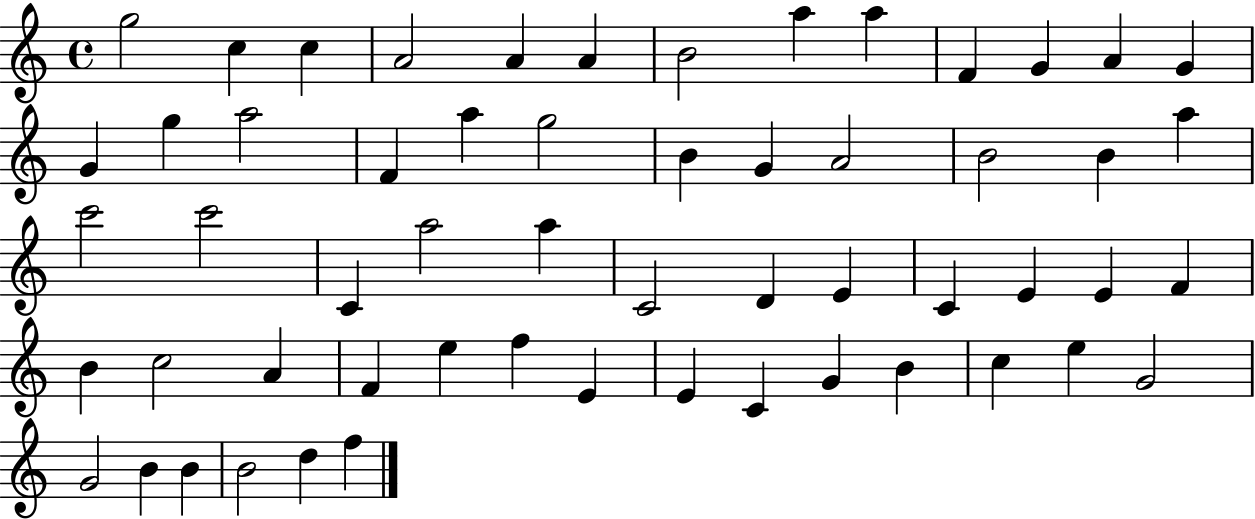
{
  \clef treble
  \time 4/4
  \defaultTimeSignature
  \key c \major
  g''2 c''4 c''4 | a'2 a'4 a'4 | b'2 a''4 a''4 | f'4 g'4 a'4 g'4 | \break g'4 g''4 a''2 | f'4 a''4 g''2 | b'4 g'4 a'2 | b'2 b'4 a''4 | \break c'''2 c'''2 | c'4 a''2 a''4 | c'2 d'4 e'4 | c'4 e'4 e'4 f'4 | \break b'4 c''2 a'4 | f'4 e''4 f''4 e'4 | e'4 c'4 g'4 b'4 | c''4 e''4 g'2 | \break g'2 b'4 b'4 | b'2 d''4 f''4 | \bar "|."
}